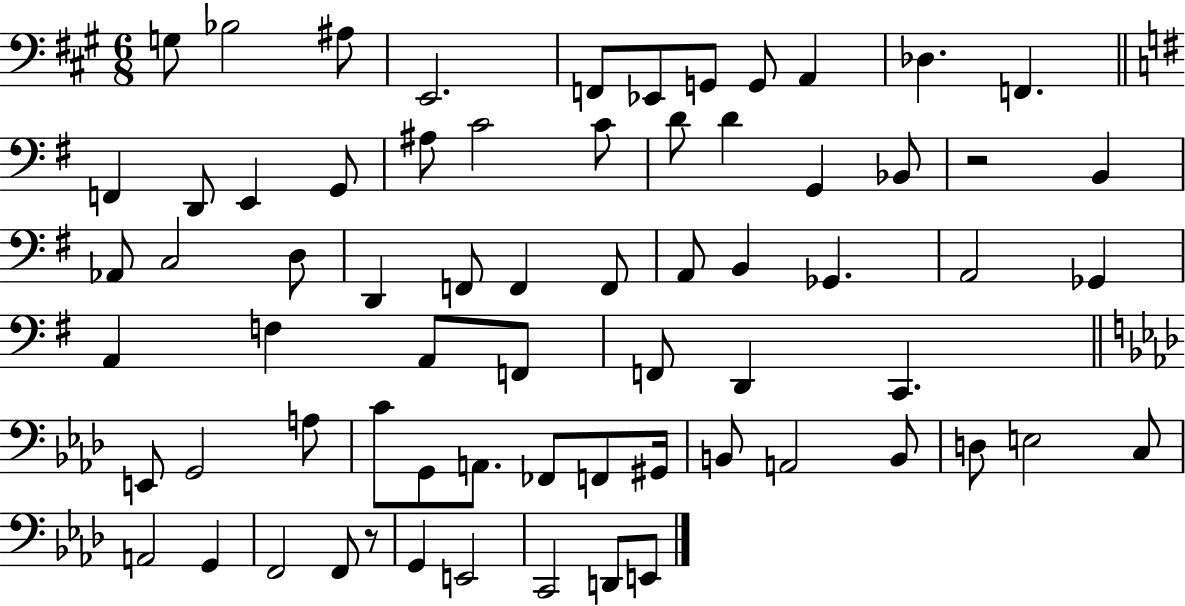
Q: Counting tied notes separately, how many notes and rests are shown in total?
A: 68